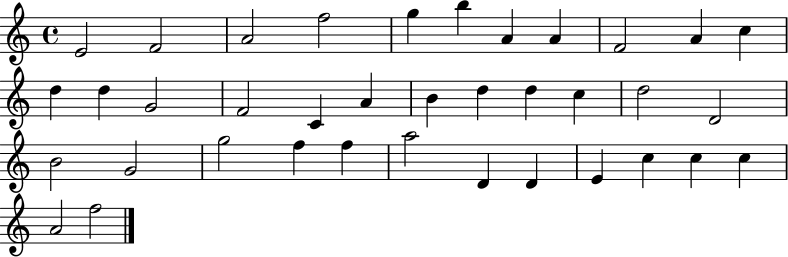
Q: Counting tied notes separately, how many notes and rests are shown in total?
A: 37